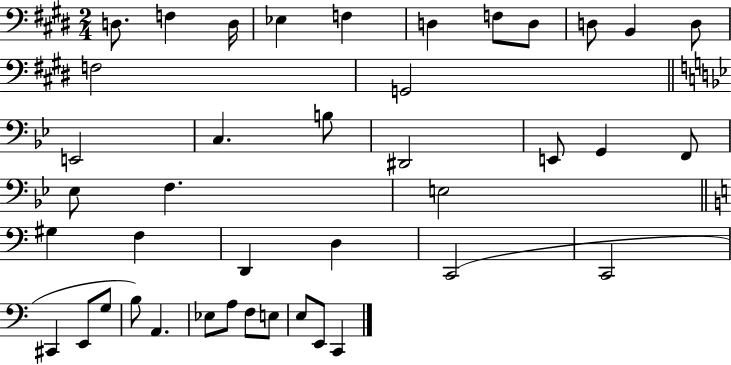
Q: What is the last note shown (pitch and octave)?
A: C2